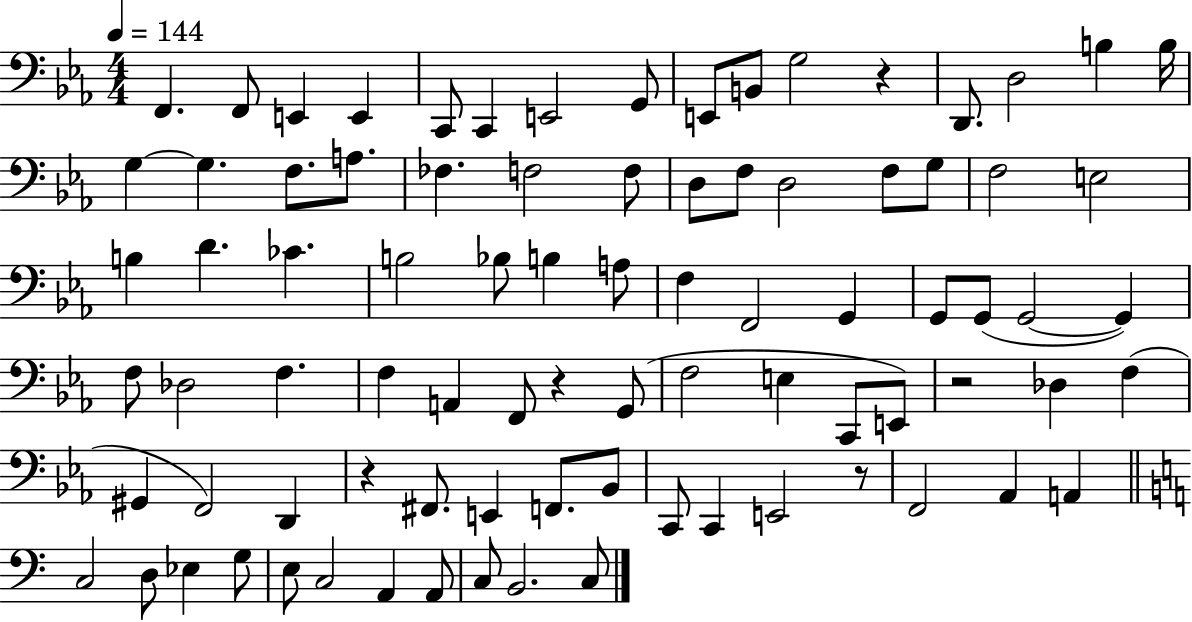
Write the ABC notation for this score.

X:1
T:
M:4/4
L:1/8
Q:1/4=144
K:Eb clef=bass
F,,3 F,, =E,,2 =E,,2 | C,, C,,2 =E,,4 G,, | =E,, =B,, G,4 z2 | D,,3/2 D,4 =B,2 =B,/2 |
G,2- G,3 F,3/2 =A,3/2 | _F,3 =F,4 =F, | D, F, D,4 F, G, | F,4 =E,4 |
=B,2 D3 _C3 | =B,4 _B, =B,2 =A, | F,2 F,,4 G,,2 | G,, (G,, G,,4- G,,2) |
F, _D,4 F,3 | F,2 =A,,2 F,, z2 (G,, | F,4 =E,2 C,, =E,,) | z4 _D,2 (F,2 |
^G,,2 F,,4) D,,2 | z2 ^F,,3/2 =E,,2 =F,,3/2 B,, | C,, C,,2 =E,,4 z | F,,4 A,,2 =A,,2 ||
K:C clef=bass
C,4 D, _E,2 G, | E, C,4 A,,2 A,, | C, B,,6 C, |]